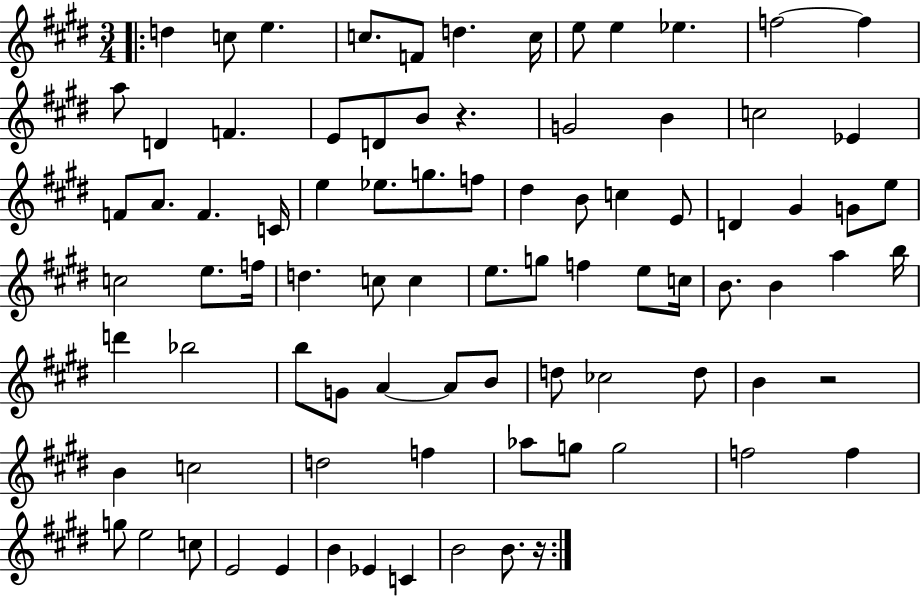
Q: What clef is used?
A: treble